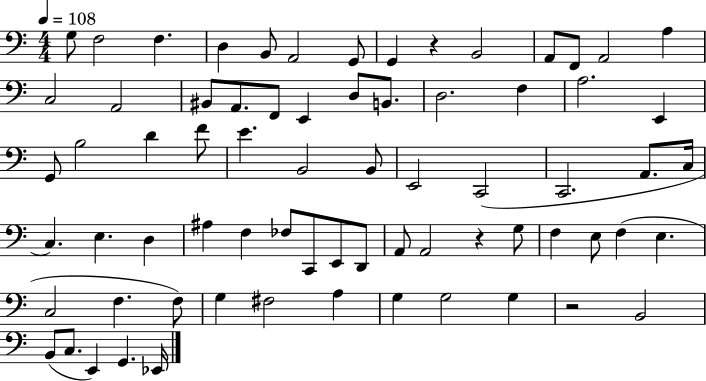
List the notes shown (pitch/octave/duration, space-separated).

G3/e F3/h F3/q. D3/q B2/e A2/h G2/e G2/q R/q B2/h A2/e F2/e A2/h A3/q C3/h A2/h B#2/e A2/e. F2/e E2/q D3/e B2/e. D3/h. F3/q A3/h. E2/q G2/e B3/h D4/q F4/e E4/q. B2/h B2/e E2/h C2/h C2/h. A2/e. C3/s C3/q. E3/q. D3/q A#3/q F3/q Fb3/e C2/e E2/e D2/e A2/e A2/h R/q G3/e F3/q E3/e F3/q E3/q. C3/h F3/q. F3/e G3/q F#3/h A3/q G3/q G3/h G3/q R/h B2/h B2/e C3/e. E2/q G2/q. Eb2/s